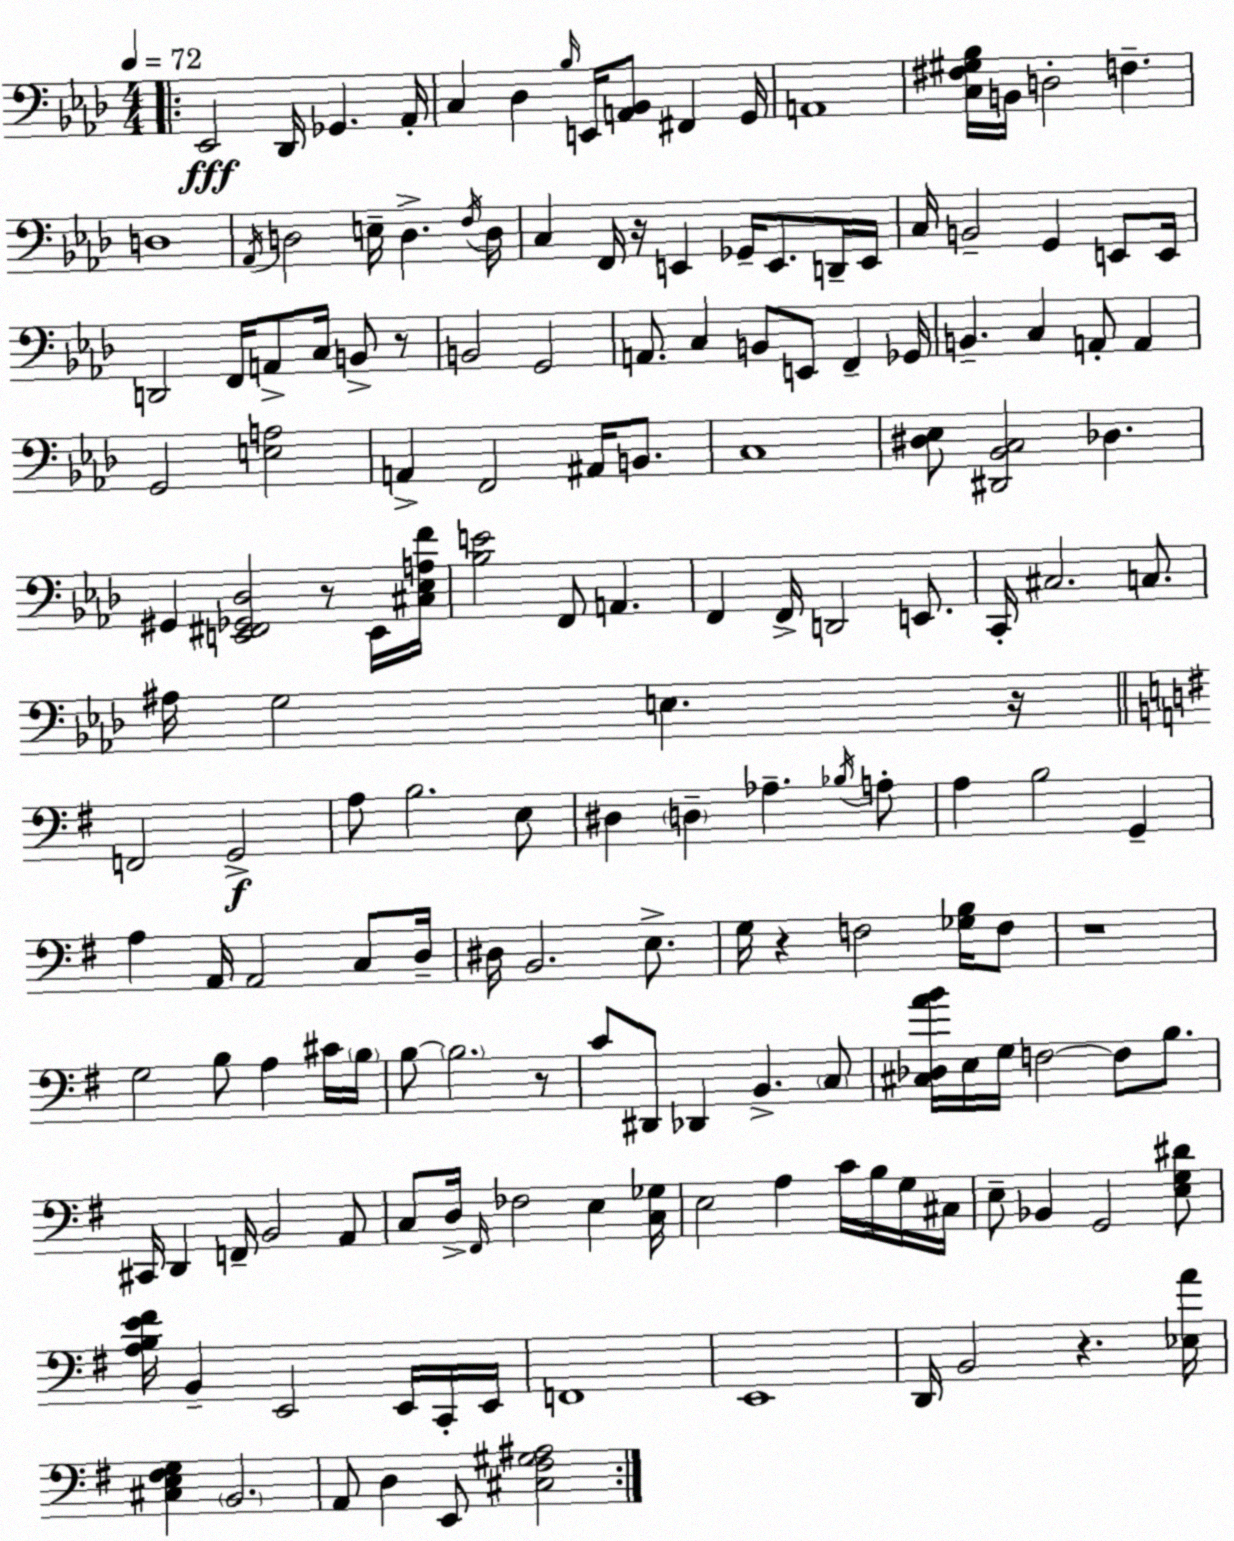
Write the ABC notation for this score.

X:1
T:
M:4/4
L:1/8
Q:1/4=72
K:Ab clef=bass
|: !fff!E,,4 D,,/2 _G,,3 .A,,/2 | C,2 D,2 {B,/2} =E,,/2 [=A,,B,,] ^F,,2 G,,/2 | =A,,8 | [C,^F,^G,B,]/2 =B,,/2 .=D,4 !tenuto!=F,3 |
=D,8 | {/A,,/2} =D,4 !tenuto!=E,/2 !accent!=D,3 {/F,/2} =D,/2 | C,2 F,,/2 z/2 =E,,2 !tenuto!_G,,/2 =E,,3/2 !tenuto!=D,,/2 =E,,/2 | C,/2 !tenuto!=B,,4 G,,2 =E,, =E,,/2 |
=D,,4 F,,/2 !accent!=A,, C,/2 !accent!=B,, z | =B,,4 G,,4 | =A,,3/2 C,2 =B,, =E,, !tenuto!F,,2 _G,,/2 | !tenuto!=B,,3 C,2 .=A,, =A,,2 |
G,,4 [=E,=A,]4 | !accent!=A,,2 F,,4 ^A,,/2 =B,,3/2 | C,8 | [^D,E,] [^D,,B,,C,]4 _D,3 |
^G,,2 [=E,,^F,,_G,,D,]4 z =E,,/2 [^C,_E,=A,=F]/2 | [B,=E]4 F,, =A,,3 | F,,2 !accent!F,,/2 =D,,4 =E,,3/2 | .C,,/2 ^C,6 =C,3/2 |
^A,/2 G,4 =E,3 z/2 ||
K:G clef=bass
=F,,4 !f!!accent!G,,4 | A, B,6 E, | ^D,2 !tenuto!=D,2 !tenuto!_A,3 {/_B,/2} .=A, | A,2 B,4 !tenuto!G,,2 |
A,2 A,,/2 A,,4 C, !tenuto!D,/2 | ^D,/2 B,,6 !accent!E,3/2 | G,/2 z2 =F,4 [_G,B,]/2 =F, | z8 |
G,4 B, A,2 ^C/2 B,/2 | B,- B,6 z | C ^D,, _D,,2 !accent!B,,3 C, | [^C,_D,AB]/2 E,/2 G,/2 =F,4- =F, B,3/2 |
^C,,/2 D,,2 !tenuto!=F,,/2 B,,4 A,, | C, !accent!D,/2 {F,,/2} _F,4 E,2 [C,_G,]/2 | E,4 A,2 C/2 B,/2 G,/2 ^C,/2 | !tenuto!E, _B,,2 G,,4 [E,G,^D] |
[A,B,EF]/2 !tenuto!B,,2 E,,4 E,,/2 .C,,/2 E,,/2 | =F,,8 | E,,8 | D,,/2 B,,4 z3 [_E,A]/2 |
[^C,E,F,G,]2 B,,6 | A,, D,2 E,, [^C,F,^G,^A,]4 :|